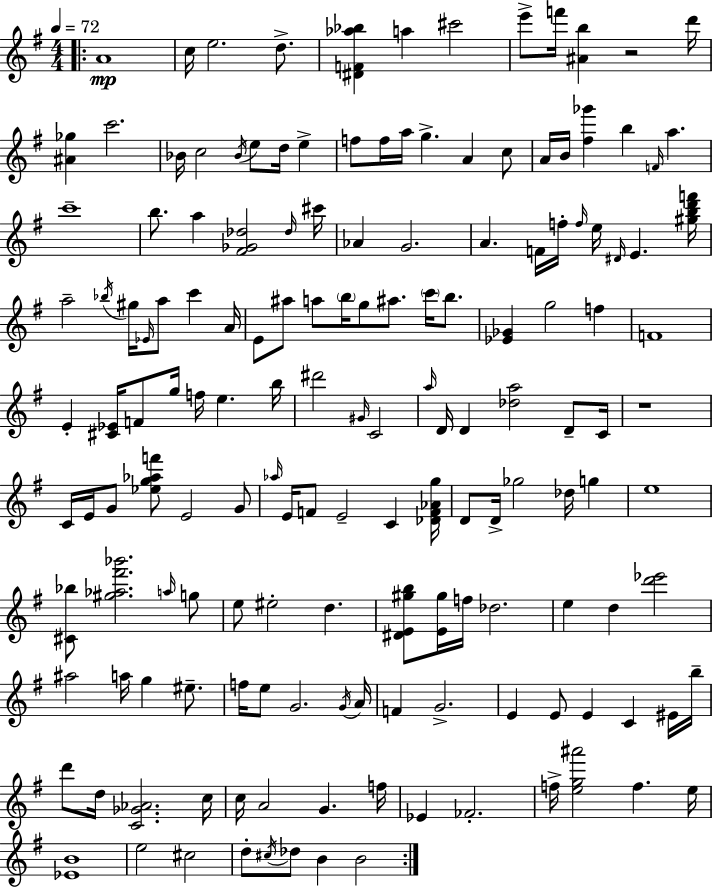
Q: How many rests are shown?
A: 2